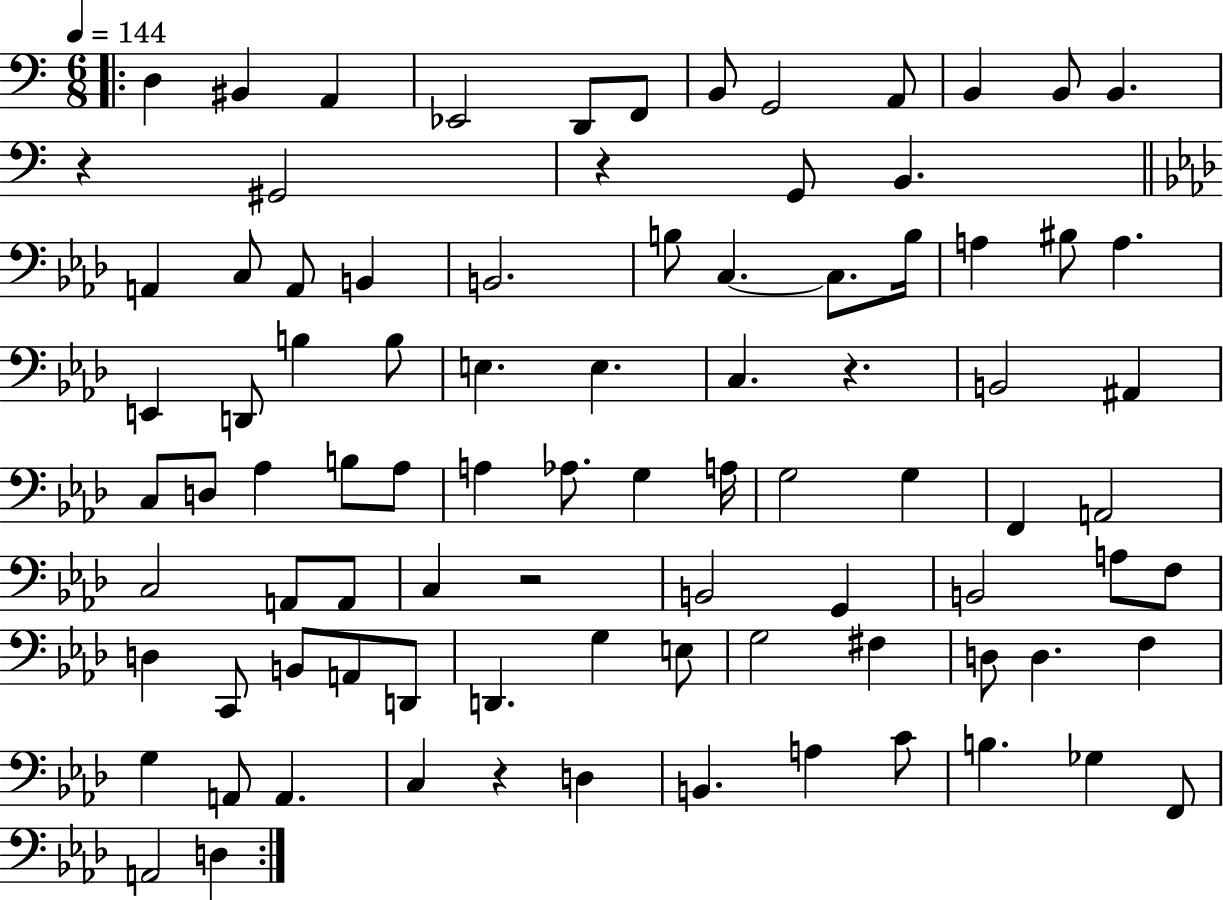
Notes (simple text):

D3/q B#2/q A2/q Eb2/h D2/e F2/e B2/e G2/h A2/e B2/q B2/e B2/q. R/q G#2/h R/q G2/e B2/q. A2/q C3/e A2/e B2/q B2/h. B3/e C3/q. C3/e. B3/s A3/q B#3/e A3/q. E2/q D2/e B3/q B3/e E3/q. E3/q. C3/q. R/q. B2/h A#2/q C3/e D3/e Ab3/q B3/e Ab3/e A3/q Ab3/e. G3/q A3/s G3/h G3/q F2/q A2/h C3/h A2/e A2/e C3/q R/h B2/h G2/q B2/h A3/e F3/e D3/q C2/e B2/e A2/e D2/e D2/q. G3/q E3/e G3/h F#3/q D3/e D3/q. F3/q G3/q A2/e A2/q. C3/q R/q D3/q B2/q. A3/q C4/e B3/q. Gb3/q F2/e A2/h D3/q